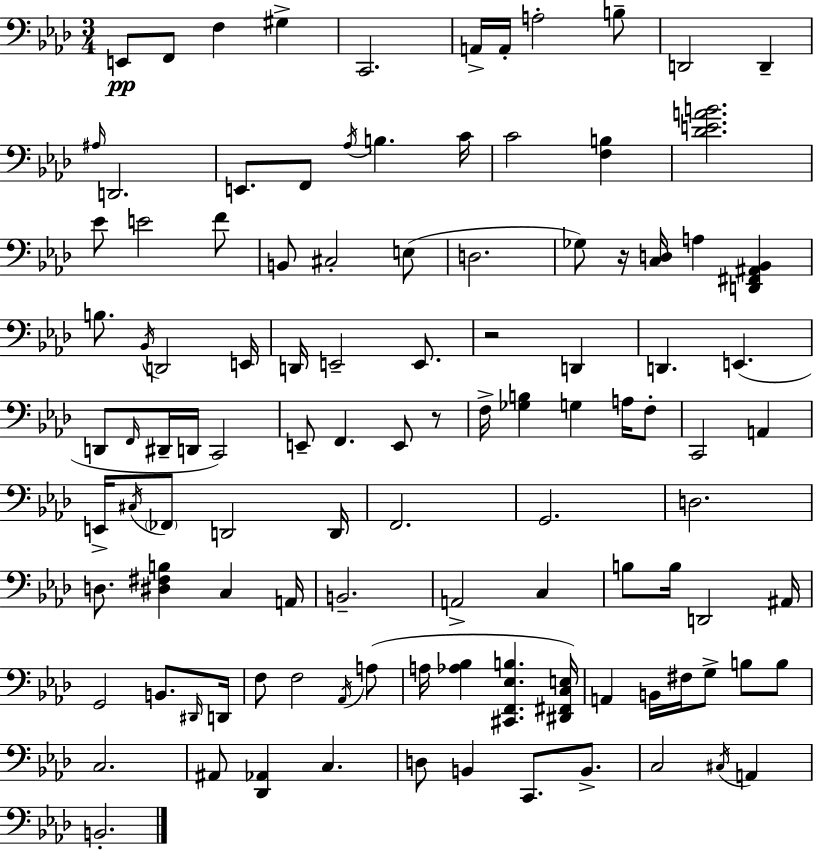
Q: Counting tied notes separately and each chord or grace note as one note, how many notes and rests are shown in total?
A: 109